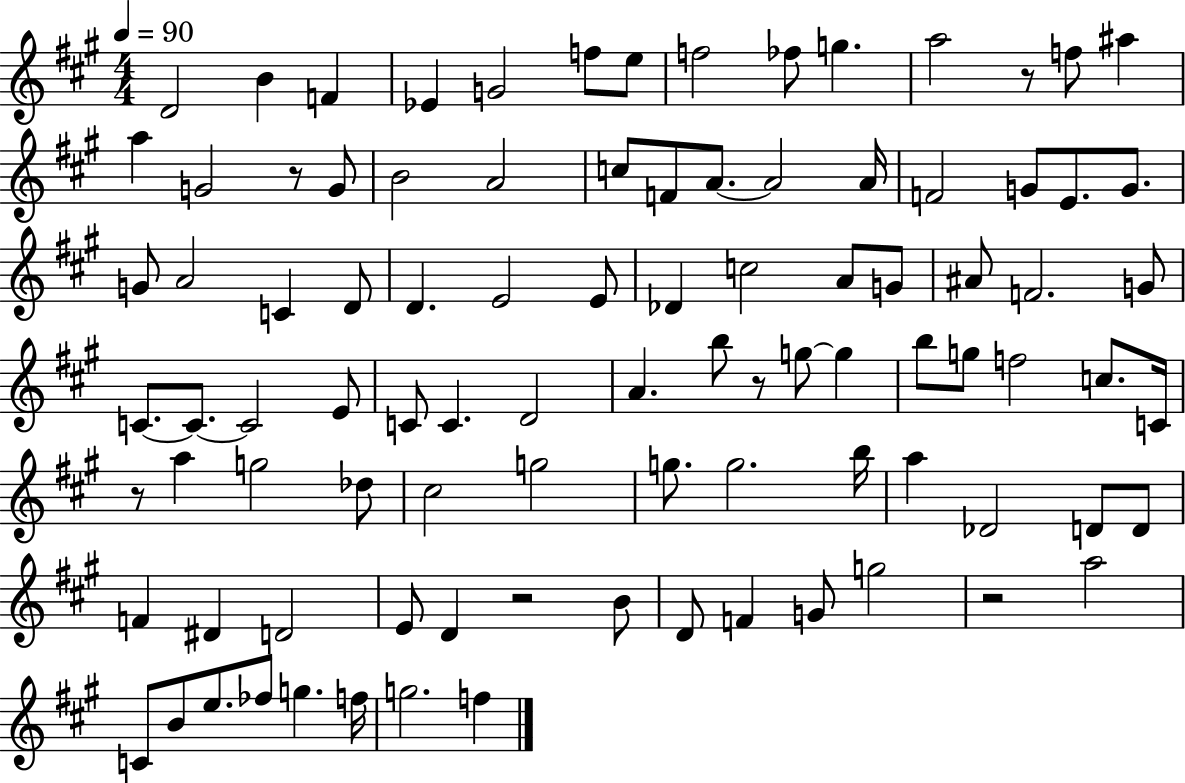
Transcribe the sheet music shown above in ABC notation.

X:1
T:
M:4/4
L:1/8
Q:1/4=90
K:A
D4 B2 =F2 | _E2 =G4 =f =e | =f4 _f =g3 | a4 z =f ^a2 |
a2 =G4 z =G | B4 A4 | =c =F A3/2- A4 A/2 | =F4 =G E3/2 =G3/2 |
=G A4 =C2 D | D3 E4 E | _D2 =c4 A =G | ^A =F6 =G |
=C3/2- =C3/2- =C4 E | =C =C3 D4 | A3 b z =g- =g2 | b =g =f4 =c3/2 =C/2 |
z a2 =g4 _d | c4 =g4 | =g3/2 =g6 b/2 | a2 _D4 =D =D |
=F2 ^D2 =D4 | E D2 z4 B | D =F2 =G =g4 | z4 a4 |
=C B e3/2 _f =g3 =f/2 | =g6 =f2 |]